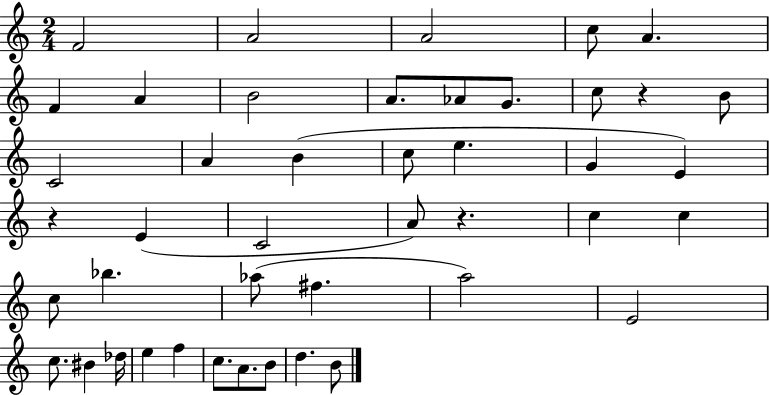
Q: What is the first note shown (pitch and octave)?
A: F4